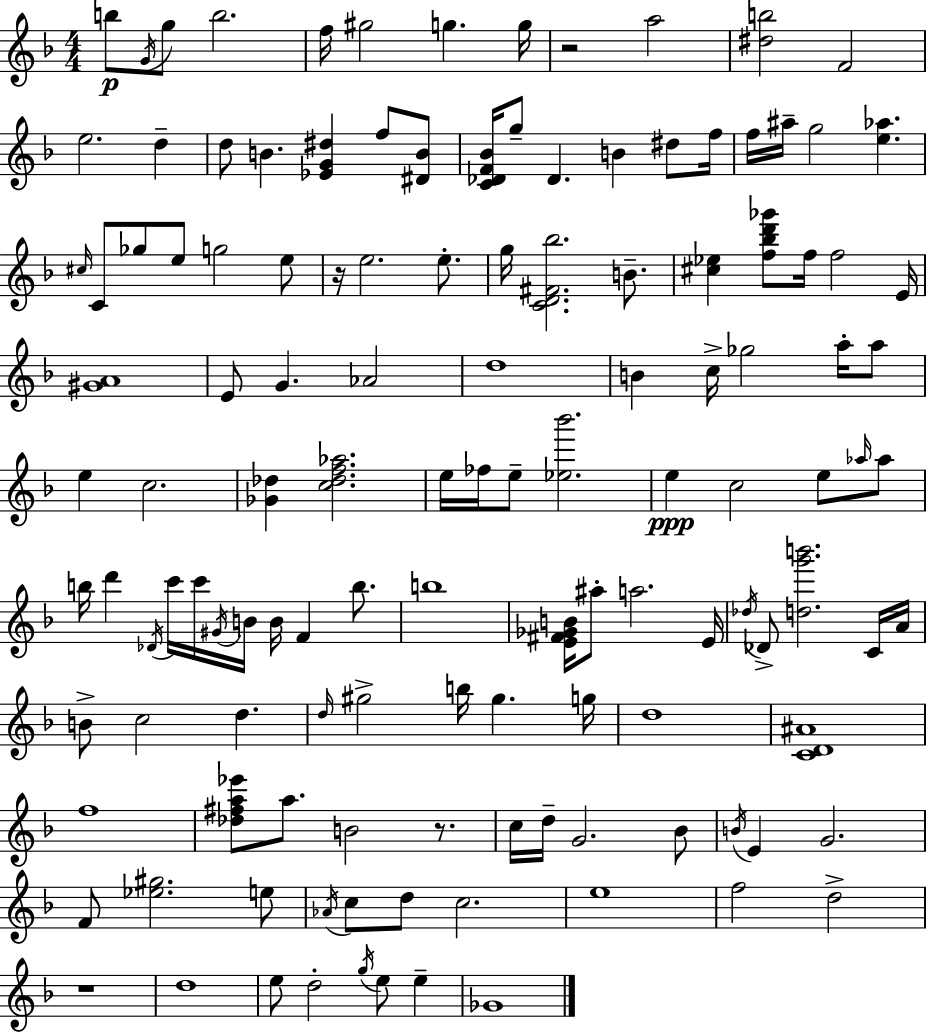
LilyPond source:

{
  \clef treble
  \numericTimeSignature
  \time 4/4
  \key f \major
  b''8\p \acciaccatura { g'16 } g''8 b''2. | f''16 gis''2 g''4. g''16 | r2 a''2 | <dis'' b''>2 f'2 | \break e''2. d''4-- | d''8 b'4. <ees' g' dis''>4 f''8 <dis' b'>8 | <c' des' f' bes'>16 g''8-- des'4. b'4 dis''8 f''16 | f''16 ais''16-- g''2 <e'' aes''>4. | \break \grace { cis''16 } c'8 ges''8 e''8 g''2 e''8 | r16 e''2. e''8.-. | g''16 <c' d' fis' bes''>2. b'8.-- | <cis'' ees''>4 <f'' bes'' d''' ges'''>8 f''16 f''2 e'16 | \break <gis' a'>1 | e'8 g'4. aes'2 | d''1 | b'4 c''16-> ges''2 a''16-. a''8 | \break e''4 c''2. | <ges' des''>4 <c'' des'' f'' aes''>2. | e''16 fes''16 e''8-- <ees'' bes'''>2. | e''4\ppp c''2 e''8 \grace { aes''16 } aes''8 | \break b''16 d'''4 \acciaccatura { des'16 } c'''16 c'''16 \acciaccatura { gis'16 } b'16 b'16 f'4 b''8. | b''1 | <e' fis' ges' b'>16 ais''8-. a''2. e'16 | \acciaccatura { des''16 } des'8-> <d'' g''' b'''>2. c'16 a'16 | \break b'8-> c''2 d''4. | \grace { d''16 } gis''2-> b''16 gis''4. g''16 | d''1 | <c' d' ais'>1 | \break f''1 | <des'' fis'' a'' ees'''>8 a''8. b'2 r8. | c''16 d''16-- g'2. bes'8 | \acciaccatura { b'16 } e'4 g'2. | \break f'8 <ees'' gis''>2. e''8 | \acciaccatura { aes'16 } c''8 d''8 c''2. | e''1 | f''2 d''2-> | \break r1 | d''1 | e''8 d''2-. \acciaccatura { g''16 } e''8 e''4-- | ges'1 | \break \bar "|."
}